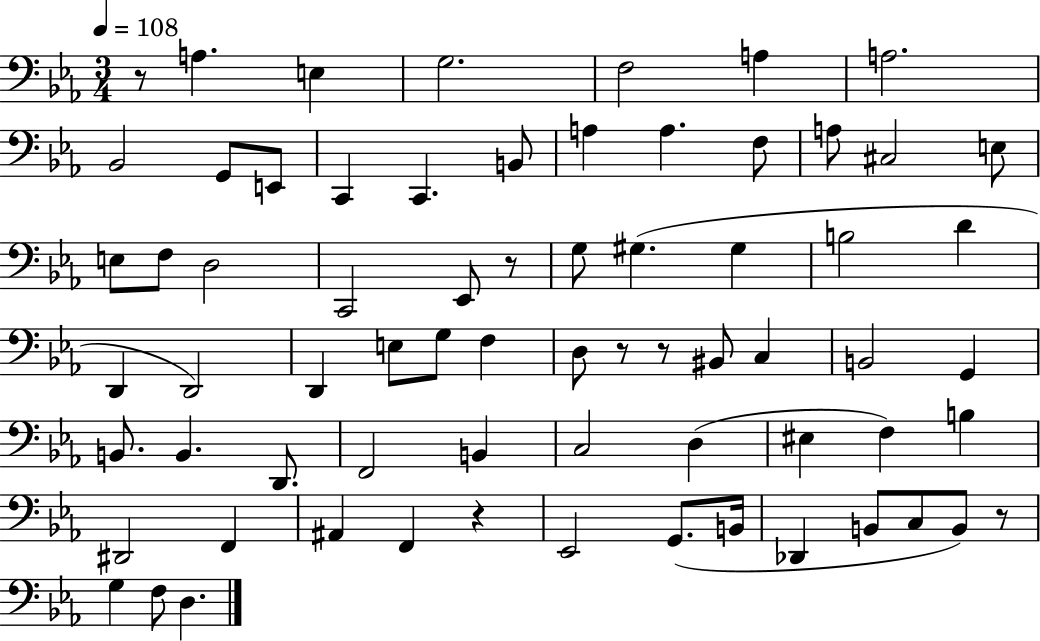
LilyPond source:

{
  \clef bass
  \numericTimeSignature
  \time 3/4
  \key ees \major
  \tempo 4 = 108
  r8 a4. e4 | g2. | f2 a4 | a2. | \break bes,2 g,8 e,8 | c,4 c,4. b,8 | a4 a4. f8 | a8 cis2 e8 | \break e8 f8 d2 | c,2 ees,8 r8 | g8 gis4.( gis4 | b2 d'4 | \break d,4 d,2) | d,4 e8 g8 f4 | d8 r8 r8 bis,8 c4 | b,2 g,4 | \break b,8. b,4. d,8. | f,2 b,4 | c2 d4( | eis4 f4) b4 | \break dis,2 f,4 | ais,4 f,4 r4 | ees,2 g,8.( b,16 | des,4 b,8 c8 b,8) r8 | \break g4 f8 d4. | \bar "|."
}